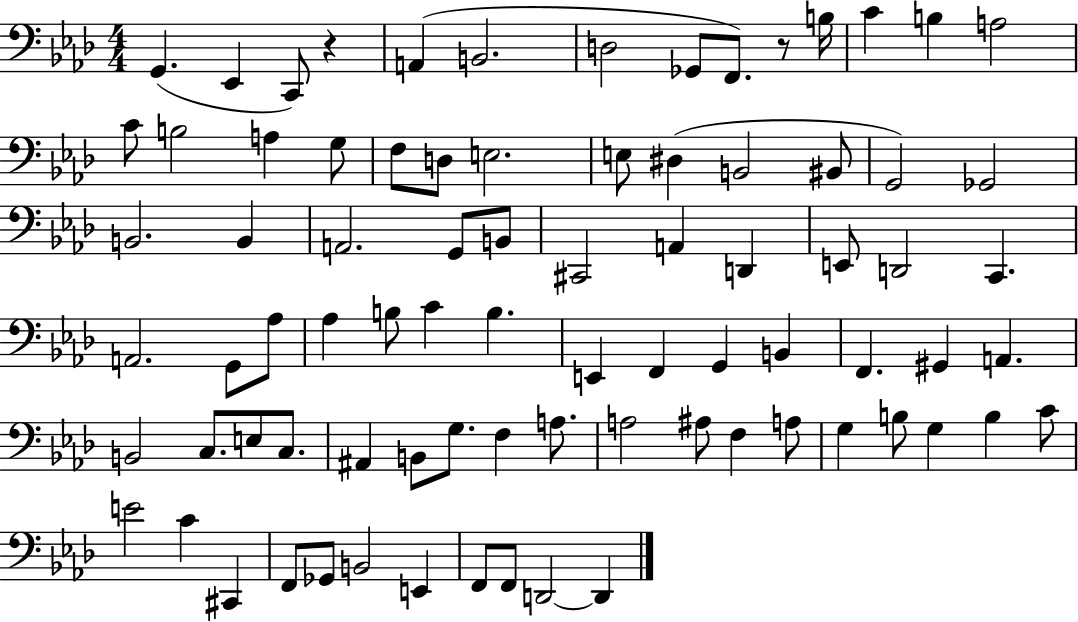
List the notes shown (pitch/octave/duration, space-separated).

G2/q. Eb2/q C2/e R/q A2/q B2/h. D3/h Gb2/e F2/e. R/e B3/s C4/q B3/q A3/h C4/e B3/h A3/q G3/e F3/e D3/e E3/h. E3/e D#3/q B2/h B#2/e G2/h Gb2/h B2/h. B2/q A2/h. G2/e B2/e C#2/h A2/q D2/q E2/e D2/h C2/q. A2/h. G2/e Ab3/e Ab3/q B3/e C4/q B3/q. E2/q F2/q G2/q B2/q F2/q. G#2/q A2/q. B2/h C3/e. E3/e C3/e. A#2/q B2/e G3/e. F3/q A3/e. A3/h A#3/e F3/q A3/e G3/q B3/e G3/q B3/q C4/e E4/h C4/q C#2/q F2/e Gb2/e B2/h E2/q F2/e F2/e D2/h D2/q